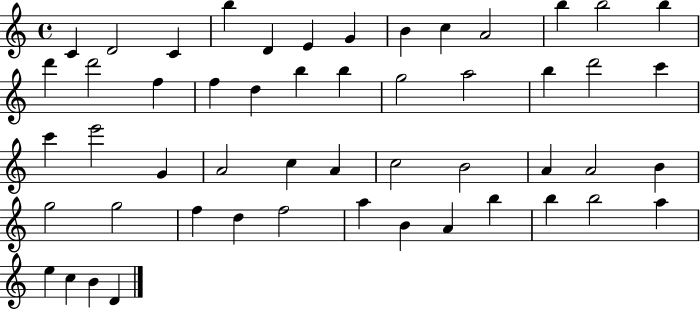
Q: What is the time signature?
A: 4/4